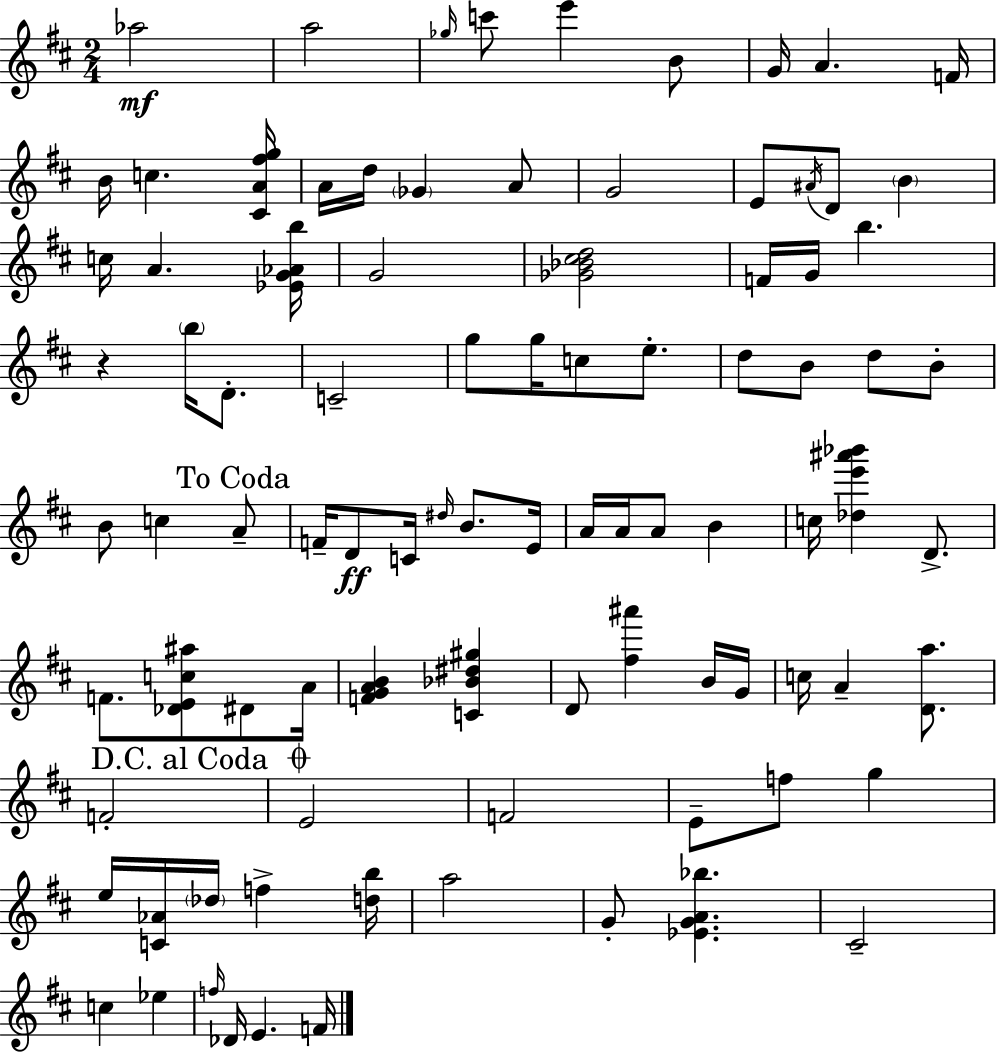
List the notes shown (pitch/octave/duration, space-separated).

Ab5/h A5/h {Gb5/s} C6/e E6/q B4/e G4/s A4/q. F4/s B4/s C5/q. [C#4,A4,F#5,G5]/s A4/s D5/s Gb4/q A4/e G4/h E4/e {A#4/s} D4/e B4/q C5/s A4/q. [Eb4,G4,Ab4,B5]/s G4/h [Gb4,Bb4,C#5,D5]/h F4/s G4/s B5/q. R/q B5/s D4/e. C4/h G5/e G5/s C5/e E5/e. D5/e B4/e D5/e B4/e B4/e C5/q A4/e F4/s D4/e C4/s {D#5/s} B4/e. E4/s A4/s A4/s A4/e B4/q C5/s [Db5,E6,A#6,Bb6]/q D4/e. F4/e. [Db4,E4,C5,A#5]/e D#4/e A4/s [F4,G4,A4,B4]/q [C4,Bb4,D#5,G#5]/q D4/e [F#5,A#6]/q B4/s G4/s C5/s A4/q [D4,A5]/e. F4/h E4/h F4/h E4/e F5/e G5/q E5/s [C4,Ab4]/s Db5/s F5/q [D5,B5]/s A5/h G4/e [Eb4,G4,A4,Bb5]/q. C#4/h C5/q Eb5/q {F5/s} Db4/s E4/q. F4/s